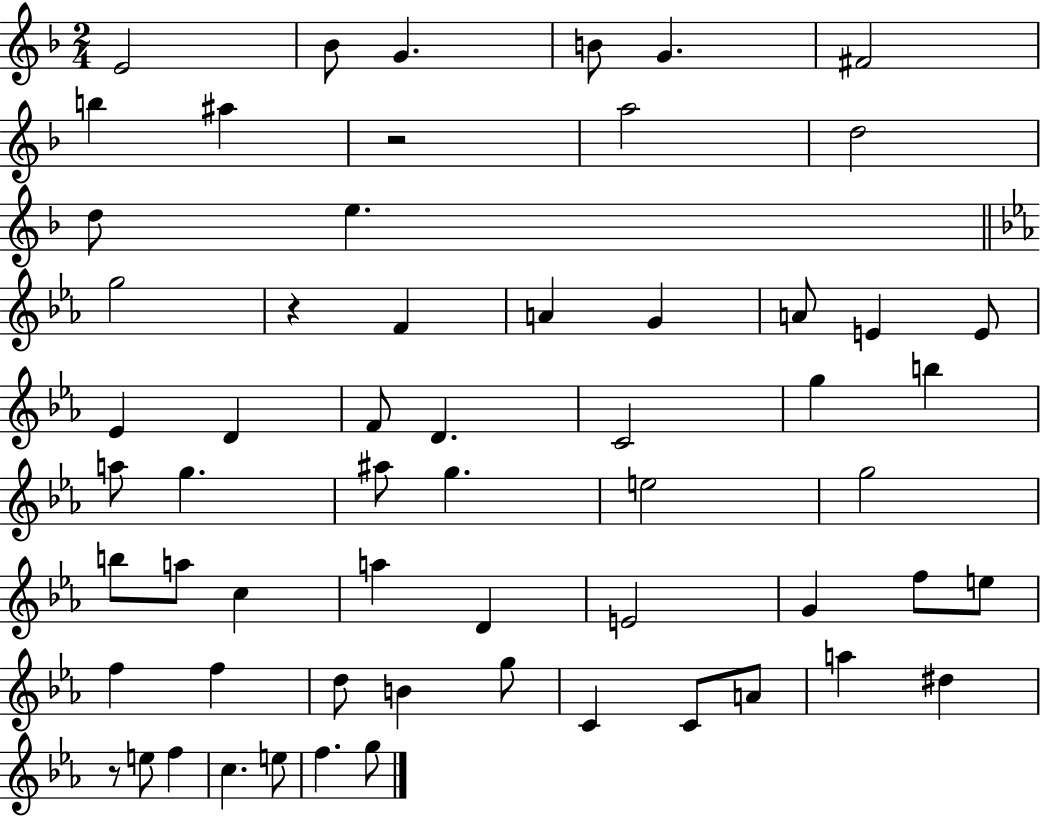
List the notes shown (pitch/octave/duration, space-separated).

E4/h Bb4/e G4/q. B4/e G4/q. F#4/h B5/q A#5/q R/h A5/h D5/h D5/e E5/q. G5/h R/q F4/q A4/q G4/q A4/e E4/q E4/e Eb4/q D4/q F4/e D4/q. C4/h G5/q B5/q A5/e G5/q. A#5/e G5/q. E5/h G5/h B5/e A5/e C5/q A5/q D4/q E4/h G4/q F5/e E5/e F5/q F5/q D5/e B4/q G5/e C4/q C4/e A4/e A5/q D#5/q R/e E5/e F5/q C5/q. E5/e F5/q. G5/e